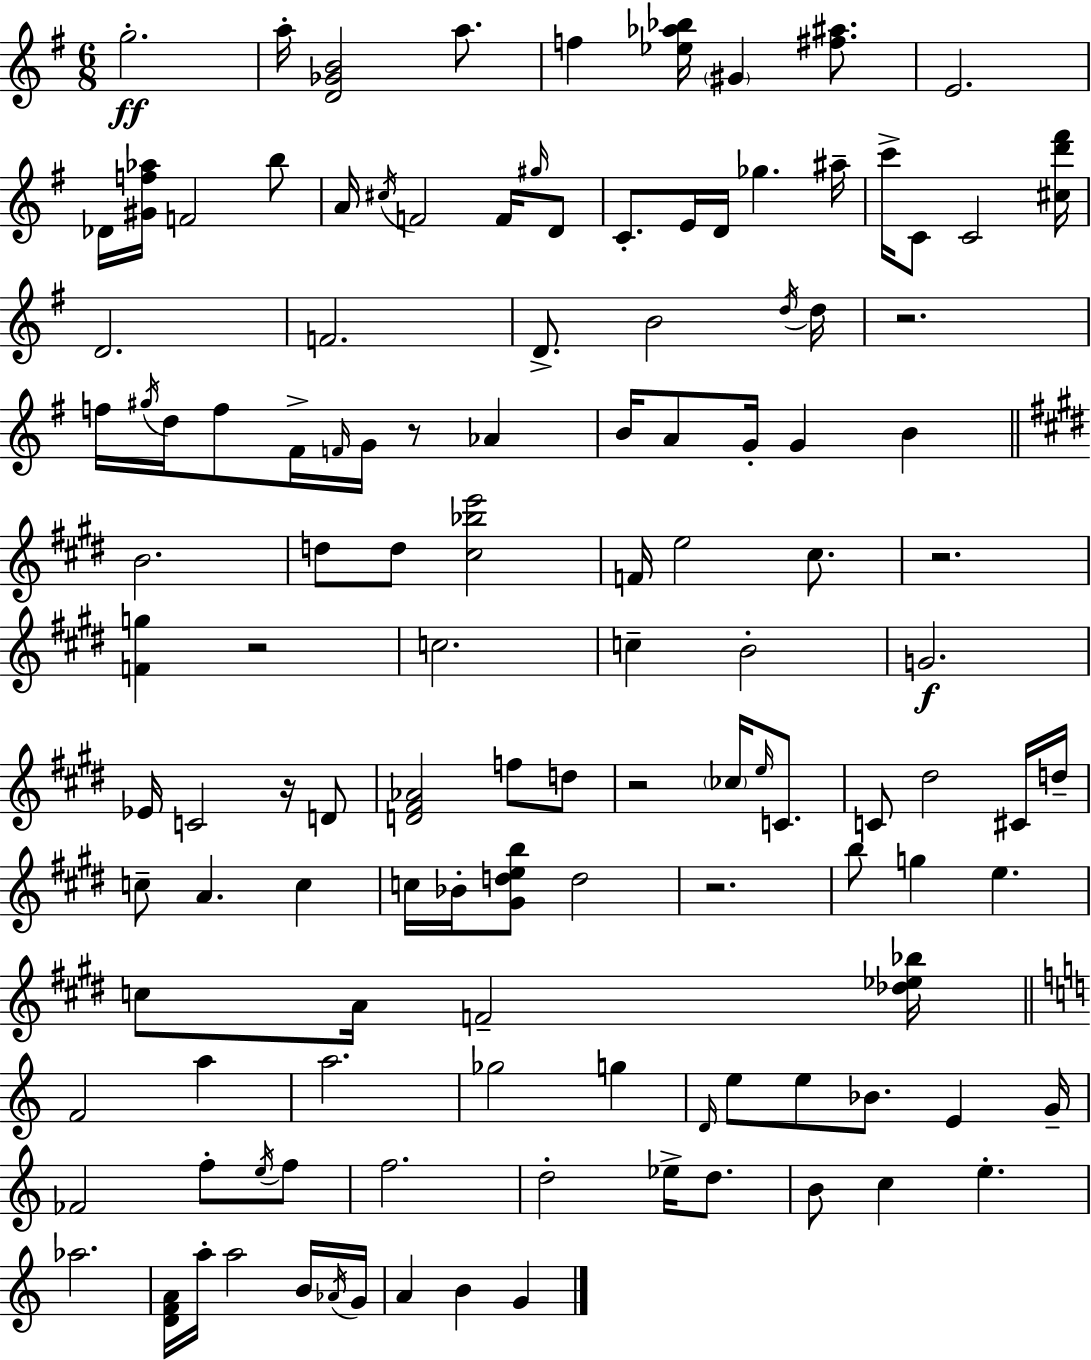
X:1
T:
M:6/8
L:1/8
K:Em
!ff!.g6 | .a/2 [D_GB]4 a3/2 | =f2 [_e_a_b]/2 ^G2 [^f^a]3/2 | E6 |
_D/2 [^G=f_a]/2 =F4 b | A/2 {/^c/2} =F4 =F/2 {^g/2} D | .C3/2 E/2 D/2 _g3 !tenuto!^a/2 | !accent!c'/2 C C4 [^cd'f']/2 |
D6 | =F6 | !accent!D3/2 B4 {/d/2} d/2 | z6 |
=f/2 {/^g/2} d/2 =f !accent!^F/2 {=F/2} =G/2 z _A2 | B/2 A .G/2 G2 B2 ||
K:E
B6 | =d =d [c_be']4 | =F/2 e4 c3/2 | z6 |
[=F=g]2 z4 | =c6 | !tenuto!=c2 .B4 | !f!=G6 |
_E/2 =C4 z/2 =D | [=DF_A]4 =f =d | z4 _c/2 {e/2} =C3/2 | =C d4 ^C/2 !tenuto!=d/2 |
!tenuto!=c A3 =c2 | =c/2 ._B/2 [G=de=b] =d4 | z6 | b =g2 e3 |
=c A/2 !tenuto!=F4 [_d_e_b]/2 ||
K:C
F4 a2 | a6 | _g4 =g2 | {D/2} e e _B3/2 E2 !tenuto!G/2 |
_F4 .=f {/e/2} =f | f6 | .d4 !accent!_e/2 d3/2 | B c2 .e3 |
_a6 | [DFA]/2 .a/2 a4 B/2 {/_A/2} G/2 | A2 B2 G2 |]